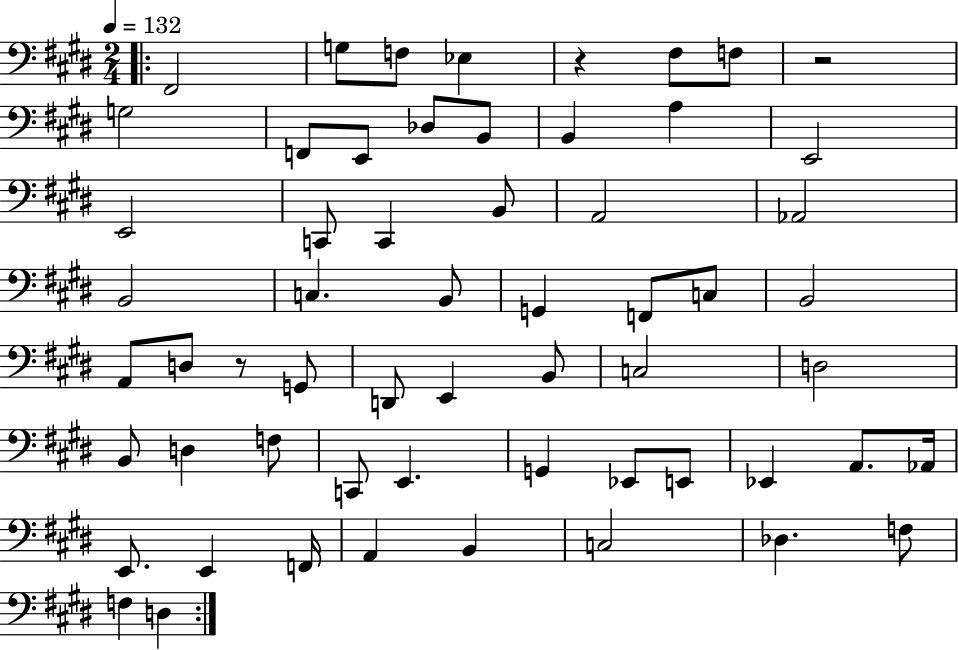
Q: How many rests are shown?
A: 3